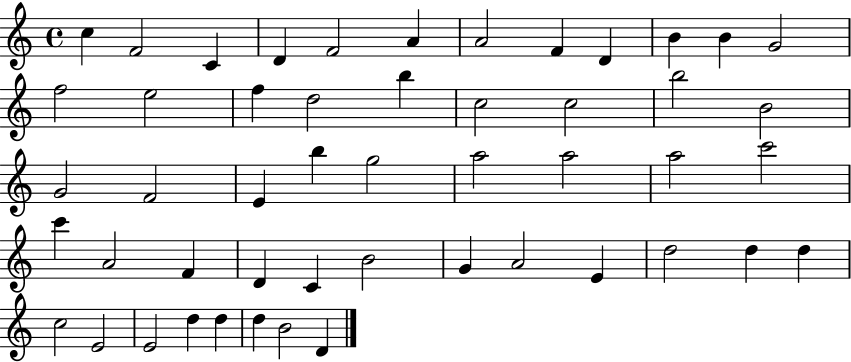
X:1
T:
M:C
L:1/8
K:C
c2 F4 C2 | D2 F4 A2 | A4 F2 D2 | B2 B2 G4 |
f4 e4 | f2 d4 b2 | c4 c4 | b4 B4 |
G4 F4 | E2 b2 g4 | a4 a4 | a4 c'4 |
c'2 A4 F2 | D2 C2 B4 | G2 A4 E2 | d4 d2 d2 |
c4 E4 | E4 d2 d2 | d2 B4 D2 |]